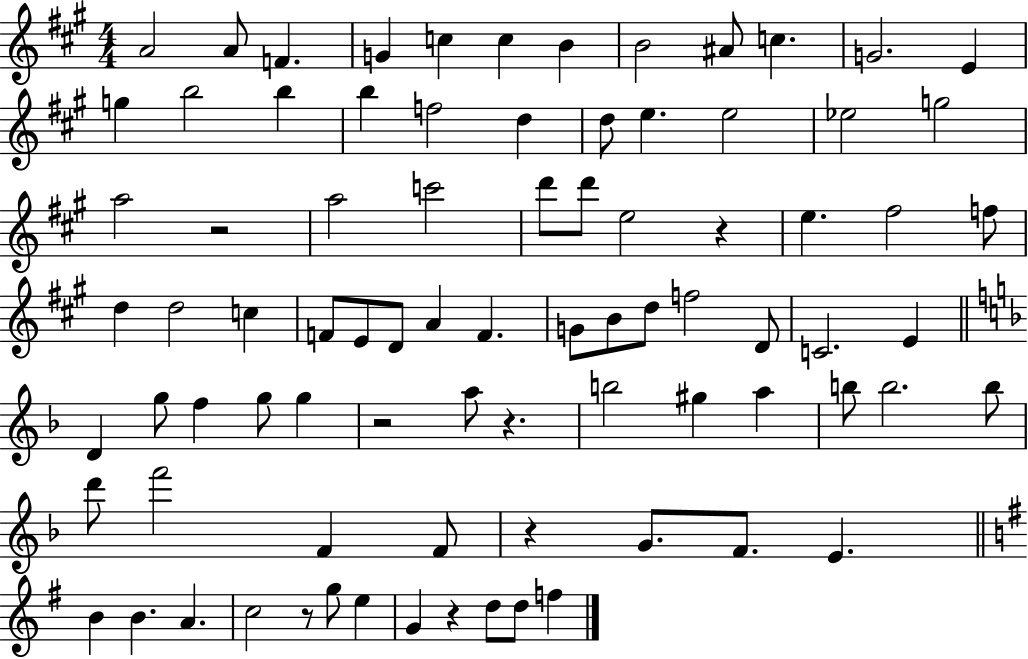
{
  \clef treble
  \numericTimeSignature
  \time 4/4
  \key a \major
  a'2 a'8 f'4. | g'4 c''4 c''4 b'4 | b'2 ais'8 c''4. | g'2. e'4 | \break g''4 b''2 b''4 | b''4 f''2 d''4 | d''8 e''4. e''2 | ees''2 g''2 | \break a''2 r2 | a''2 c'''2 | d'''8 d'''8 e''2 r4 | e''4. fis''2 f''8 | \break d''4 d''2 c''4 | f'8 e'8 d'8 a'4 f'4. | g'8 b'8 d''8 f''2 d'8 | c'2. e'4 | \break \bar "||" \break \key f \major d'4 g''8 f''4 g''8 g''4 | r2 a''8 r4. | b''2 gis''4 a''4 | b''8 b''2. b''8 | \break d'''8 f'''2 f'4 f'8 | r4 g'8. f'8. e'4. | \bar "||" \break \key e \minor b'4 b'4. a'4. | c''2 r8 g''8 e''4 | g'4 r4 d''8 d''8 f''4 | \bar "|."
}